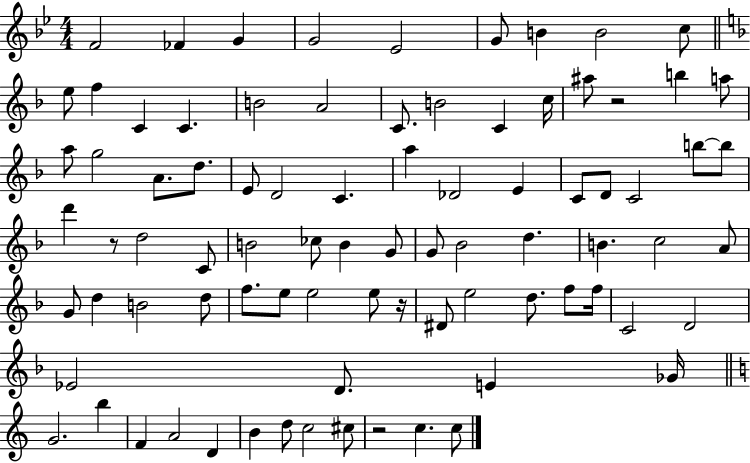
X:1
T:
M:4/4
L:1/8
K:Bb
F4 _F2 G2 | G4 E4 | G =B2 =B4 c ||
K:Dm
e f2 C2 C3 | =B4 A4 | C3/2 =B4 C2 c/2 | ^a z4 =b2 =a |
a g4 A3/2 d3/2 | E D4 C3 | a2 _D4 E2 | C D C4 =b- =b |
d'2 z d4 C | =B4 _c =B2 G | G B4 d3 | =B3 c4 A |
G d2 =B4 d | f3/2 e e4 e z/2 | ^D e4 =d3/2 f f/2 | C4 D4 |
_E4 D3/2 =E2 _G/2 ||
K:C
G6 b2 | F2 A4 D2 | B2 d c4 ^c | z4 c3 c |]